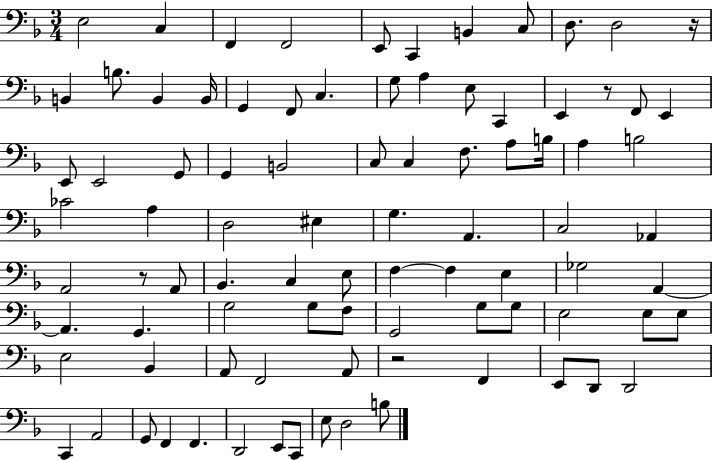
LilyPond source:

{
  \clef bass
  \numericTimeSignature
  \time 3/4
  \key f \major
  e2 c4 | f,4 f,2 | e,8 c,4 b,4 c8 | d8. d2 r16 | \break b,4 b8. b,4 b,16 | g,4 f,8 c4. | g8 a4 e8 c,4 | e,4 r8 f,8 e,4 | \break e,8 e,2 g,8 | g,4 b,2 | c8 c4 f8. a8 b16 | a4 b2 | \break ces'2 a4 | d2 eis4 | g4. a,4. | c2 aes,4 | \break a,2 r8 a,8 | bes,4. c4 e8 | f4~ f4 e4 | ges2 a,4~ | \break a,4. g,4. | g2 g8 f8 | g,2 g8 g8 | e2 e8 e8 | \break e2 bes,4 | a,8 f,2 a,8 | r2 f,4 | e,8 d,8 d,2 | \break c,4 a,2 | g,8 f,4 f,4. | d,2 e,8 c,8 | e8 d2 b8 | \break \bar "|."
}